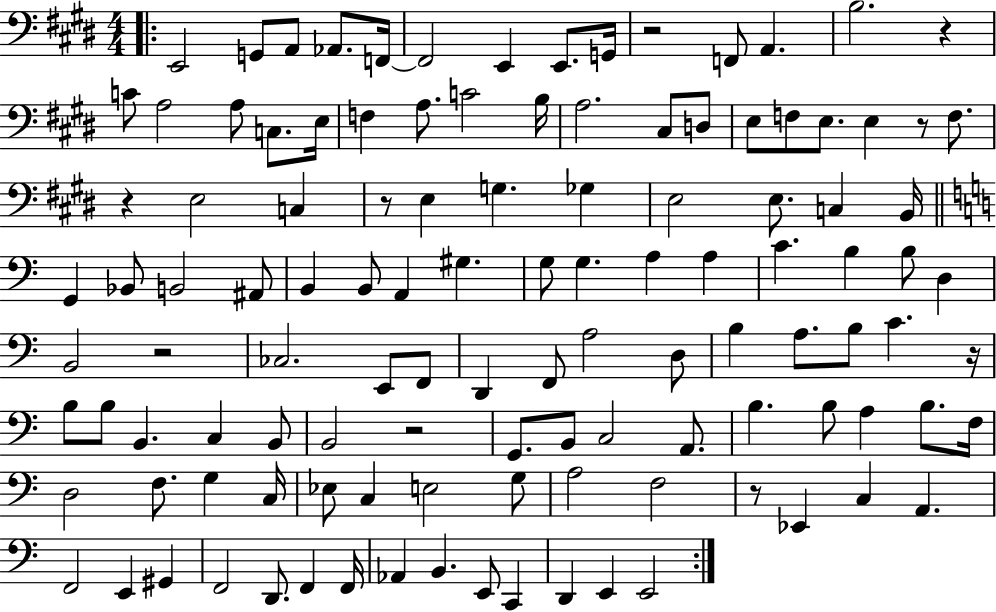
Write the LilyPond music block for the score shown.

{
  \clef bass
  \numericTimeSignature
  \time 4/4
  \key e \major
  \repeat volta 2 { \bar ".|:" e,2 g,8 a,8 aes,8. f,16~ | f,2 e,4 e,8. g,16 | r2 f,8 a,4. | b2. r4 | \break c'8 a2 a8 c8. e16 | f4 a8. c'2 b16 | a2. cis8 d8 | e8 f8 e8. e4 r8 f8. | \break r4 e2 c4 | r8 e4 g4. ges4 | e2 e8. c4 b,16 | \bar "||" \break \key c \major g,4 bes,8 b,2 ais,8 | b,4 b,8 a,4 gis4. | g8 g4. a4 a4 | c'4. b4 b8 d4 | \break b,2 r2 | ces2. e,8 f,8 | d,4 f,8 a2 d8 | b4 a8. b8 c'4. r16 | \break b8 b8 b,4. c4 b,8 | b,2 r2 | g,8. b,8 c2 a,8. | b4. b8 a4 b8. f16 | \break d2 f8. g4 c16 | ees8 c4 e2 g8 | a2 f2 | r8 ees,4 c4 a,4. | \break f,2 e,4 gis,4 | f,2 d,8. f,4 f,16 | aes,4 b,4. e,8 c,4 | d,4 e,4 e,2 | \break }
}